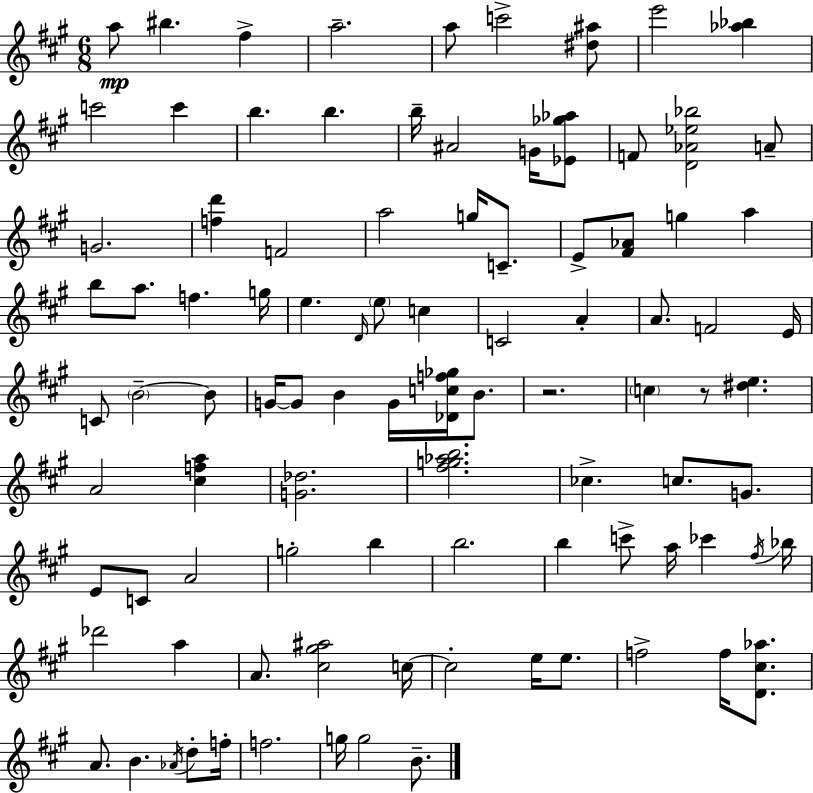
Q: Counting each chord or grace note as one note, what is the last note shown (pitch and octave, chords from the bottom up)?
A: B4